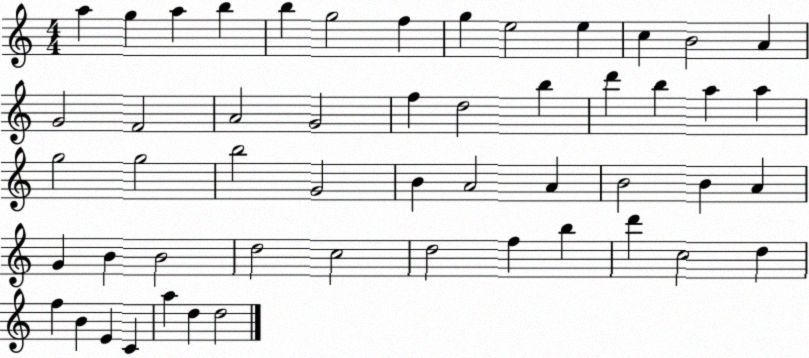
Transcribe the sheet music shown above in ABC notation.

X:1
T:
M:4/4
L:1/8
K:C
a2 g2 a2 b2 | b2 g4 f2 | g2 e4 e2 | c2 B4 A2 |
G4 F4 | A4 G4 | f2 d4 b2 | d'2 b2 a2 a2 |
g4 g4 | b4 G4 | B2 A4 A2 | B4 B2 A2 |
G2 B2 B4 | d4 c4 | d4 f2 b2 | d'2 c4 d2 |
f2 B2 E2 C2 | a2 d2 d4 |]